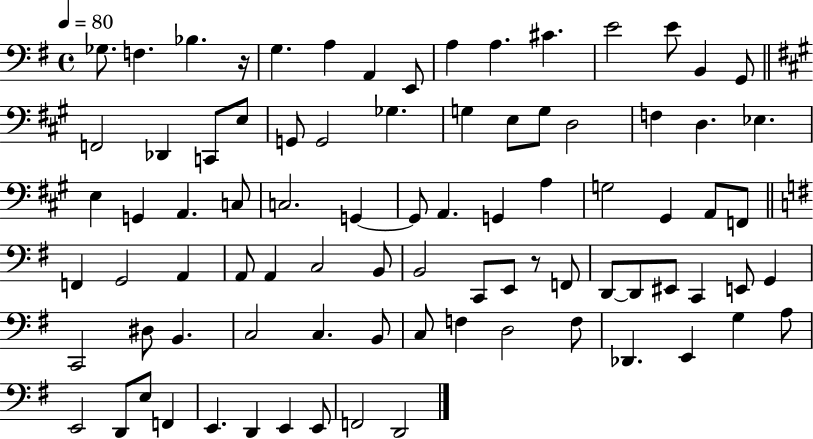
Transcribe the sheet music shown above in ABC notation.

X:1
T:
M:C
L:1/8
Q:1/4=80
K:G clef=bass
_G,3/2 =F,3 _B,3 z/2 | G,3 A,2 A,,2 E,, | A,2 A,3 ^C3 | E4 E B,,2 G,, ||
K:A clef=bass
=F,,4 _D,,2 =C,, E, | =G,, =G,,4 _G,3 | =G,2 E, =G, D,4 | =F,2 D,3 _E,3 |
E,2 =G,,2 A,,3 =C, | =C,6 =G,,2- | =G,, A,,3 =G,,2 A,2 | =G,4 ^G,,2 A,, =F,, ||
K:G clef=bass
=F,,2 G,,4 A,,2 | A,, A,,2 C,4 B,, | B,,4 C,, E,, z =F,, | D,,- D,, ^E,, C,,2 =E,, G,,2 |
C,,4 ^D, B,,3 | C,4 C,3 B,, | C, =F,2 D,4 =F, | _D,,3 E,,2 G,2 A, |
E,,4 D,, E, =F,,2 | E,,3 D,,2 E,,2 E,, | =F,,4 D,,4 |]